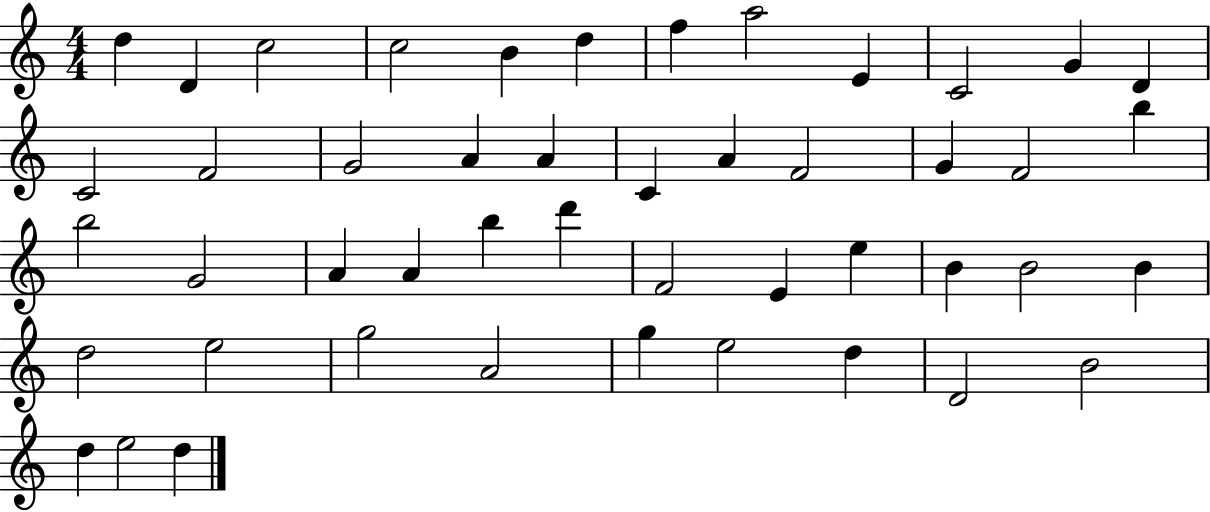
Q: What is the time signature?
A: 4/4